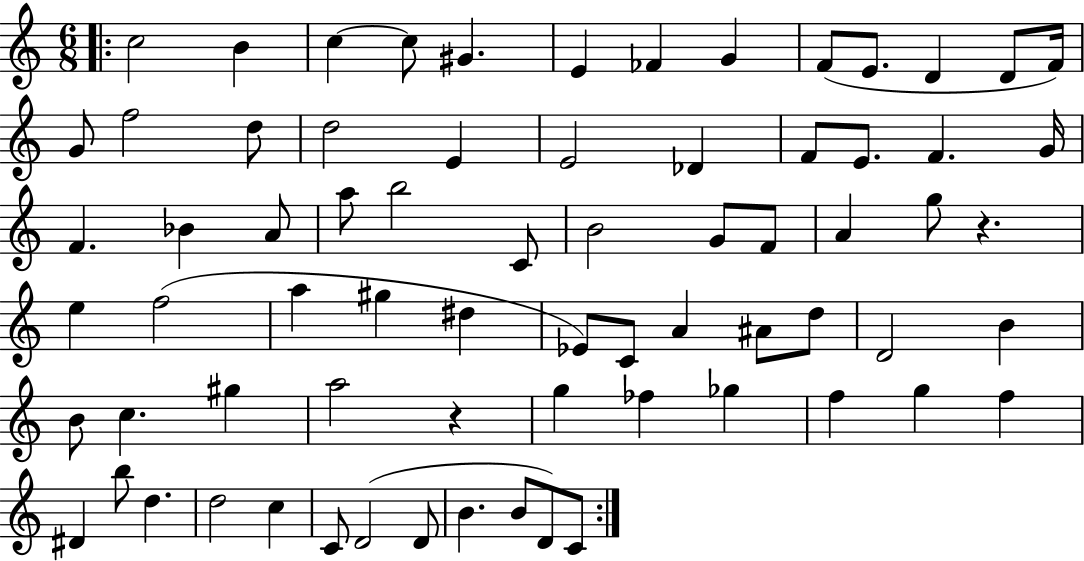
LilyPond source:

{
  \clef treble
  \numericTimeSignature
  \time 6/8
  \key c \major
  \repeat volta 2 { \bar ".|:" c''2 b'4 | c''4~ c''8 gis'4. | e'4 fes'4 g'4 | f'8( e'8. d'4 d'8 f'16) | \break g'8 f''2 d''8 | d''2 e'4 | e'2 des'4 | f'8 e'8. f'4. g'16 | \break f'4. bes'4 a'8 | a''8 b''2 c'8 | b'2 g'8 f'8 | a'4 g''8 r4. | \break e''4 f''2( | a''4 gis''4 dis''4 | ees'8) c'8 a'4 ais'8 d''8 | d'2 b'4 | \break b'8 c''4. gis''4 | a''2 r4 | g''4 fes''4 ges''4 | f''4 g''4 f''4 | \break dis'4 b''8 d''4. | d''2 c''4 | c'8 d'2( d'8 | b'4. b'8 d'8) c'8 | \break }
}